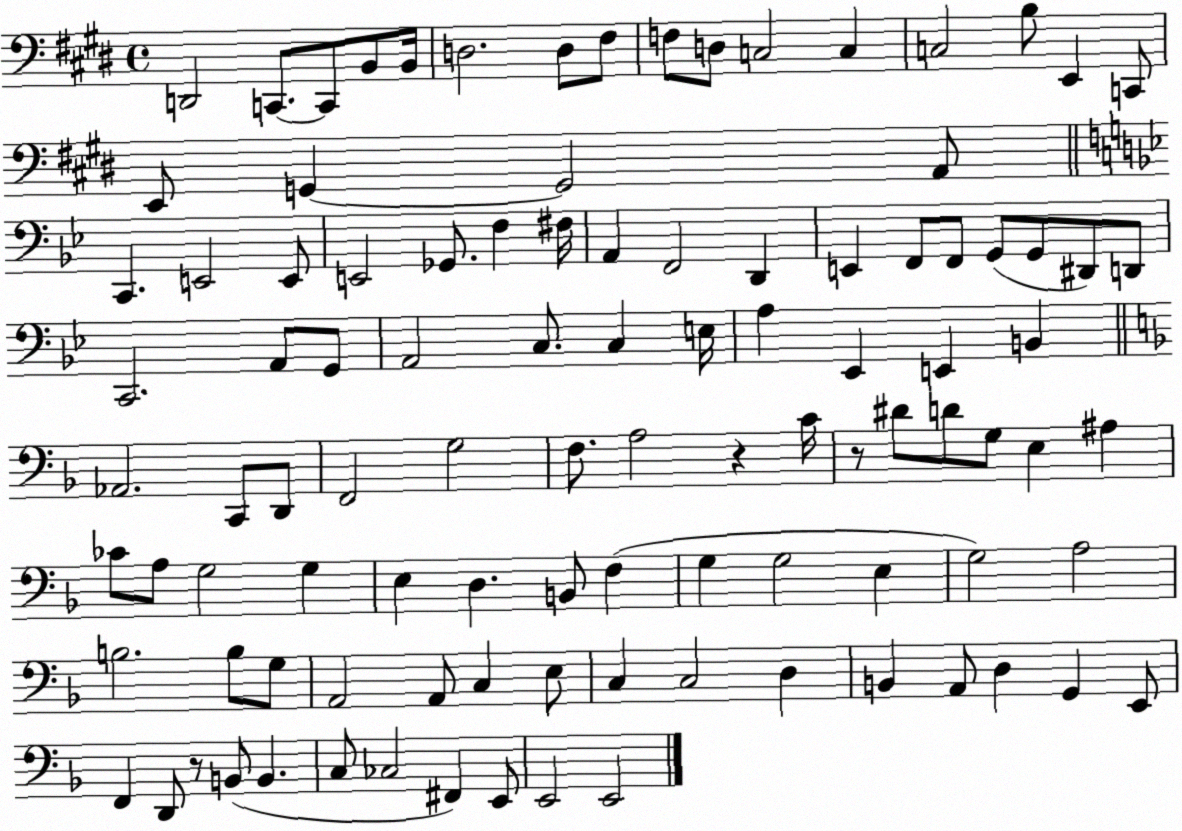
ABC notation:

X:1
T:
M:C
L:1/8
K:E clef=bass
=D,,4 =C,,3/2- =C,, B,, B,,/2 | =D,6 =D, F, | =F, =D, =C,4 =C,2 | =C,4 B, E,,2 =C,, |
E,, =G,,2- =G,,4 A,, ||
K:Gm clef=bass
C,,3 =E,,4 =E,, | =E,,4 _G,,3/2 F,2 ^F,/2 | A,,2 F,,4 D,,2 | =E,,2 F,, F,, (G,, G,, ^D,,) =D,, |
C,,6 A,, G,, | A,,4 C,3/2 C,2 =E,/2 | A,2 E,,2 =E,,2 =B,,2 ||
K:F clef=bass
_A,,6 C,, D,, | F,,4 G,4 | F,3/2 A,4 z2 C/2 | z ^D =D G, E,2 ^A,2 |
_C A, G,4 G,2 | E,2 D,3 =B,, (F,2 | G,2 G,4 E,2 | G,4) A,4 |
=B,6 =B, G, | A,,4 A,, C,2 E, | C,2 C,4 D,2 | =B,,2 A,, D,2 G,,2 E,, |
F,,2 D,, z (=B,, =B,,3 | C, _C,4 ^F,,2) E,, | E,,4 E,,4 |]